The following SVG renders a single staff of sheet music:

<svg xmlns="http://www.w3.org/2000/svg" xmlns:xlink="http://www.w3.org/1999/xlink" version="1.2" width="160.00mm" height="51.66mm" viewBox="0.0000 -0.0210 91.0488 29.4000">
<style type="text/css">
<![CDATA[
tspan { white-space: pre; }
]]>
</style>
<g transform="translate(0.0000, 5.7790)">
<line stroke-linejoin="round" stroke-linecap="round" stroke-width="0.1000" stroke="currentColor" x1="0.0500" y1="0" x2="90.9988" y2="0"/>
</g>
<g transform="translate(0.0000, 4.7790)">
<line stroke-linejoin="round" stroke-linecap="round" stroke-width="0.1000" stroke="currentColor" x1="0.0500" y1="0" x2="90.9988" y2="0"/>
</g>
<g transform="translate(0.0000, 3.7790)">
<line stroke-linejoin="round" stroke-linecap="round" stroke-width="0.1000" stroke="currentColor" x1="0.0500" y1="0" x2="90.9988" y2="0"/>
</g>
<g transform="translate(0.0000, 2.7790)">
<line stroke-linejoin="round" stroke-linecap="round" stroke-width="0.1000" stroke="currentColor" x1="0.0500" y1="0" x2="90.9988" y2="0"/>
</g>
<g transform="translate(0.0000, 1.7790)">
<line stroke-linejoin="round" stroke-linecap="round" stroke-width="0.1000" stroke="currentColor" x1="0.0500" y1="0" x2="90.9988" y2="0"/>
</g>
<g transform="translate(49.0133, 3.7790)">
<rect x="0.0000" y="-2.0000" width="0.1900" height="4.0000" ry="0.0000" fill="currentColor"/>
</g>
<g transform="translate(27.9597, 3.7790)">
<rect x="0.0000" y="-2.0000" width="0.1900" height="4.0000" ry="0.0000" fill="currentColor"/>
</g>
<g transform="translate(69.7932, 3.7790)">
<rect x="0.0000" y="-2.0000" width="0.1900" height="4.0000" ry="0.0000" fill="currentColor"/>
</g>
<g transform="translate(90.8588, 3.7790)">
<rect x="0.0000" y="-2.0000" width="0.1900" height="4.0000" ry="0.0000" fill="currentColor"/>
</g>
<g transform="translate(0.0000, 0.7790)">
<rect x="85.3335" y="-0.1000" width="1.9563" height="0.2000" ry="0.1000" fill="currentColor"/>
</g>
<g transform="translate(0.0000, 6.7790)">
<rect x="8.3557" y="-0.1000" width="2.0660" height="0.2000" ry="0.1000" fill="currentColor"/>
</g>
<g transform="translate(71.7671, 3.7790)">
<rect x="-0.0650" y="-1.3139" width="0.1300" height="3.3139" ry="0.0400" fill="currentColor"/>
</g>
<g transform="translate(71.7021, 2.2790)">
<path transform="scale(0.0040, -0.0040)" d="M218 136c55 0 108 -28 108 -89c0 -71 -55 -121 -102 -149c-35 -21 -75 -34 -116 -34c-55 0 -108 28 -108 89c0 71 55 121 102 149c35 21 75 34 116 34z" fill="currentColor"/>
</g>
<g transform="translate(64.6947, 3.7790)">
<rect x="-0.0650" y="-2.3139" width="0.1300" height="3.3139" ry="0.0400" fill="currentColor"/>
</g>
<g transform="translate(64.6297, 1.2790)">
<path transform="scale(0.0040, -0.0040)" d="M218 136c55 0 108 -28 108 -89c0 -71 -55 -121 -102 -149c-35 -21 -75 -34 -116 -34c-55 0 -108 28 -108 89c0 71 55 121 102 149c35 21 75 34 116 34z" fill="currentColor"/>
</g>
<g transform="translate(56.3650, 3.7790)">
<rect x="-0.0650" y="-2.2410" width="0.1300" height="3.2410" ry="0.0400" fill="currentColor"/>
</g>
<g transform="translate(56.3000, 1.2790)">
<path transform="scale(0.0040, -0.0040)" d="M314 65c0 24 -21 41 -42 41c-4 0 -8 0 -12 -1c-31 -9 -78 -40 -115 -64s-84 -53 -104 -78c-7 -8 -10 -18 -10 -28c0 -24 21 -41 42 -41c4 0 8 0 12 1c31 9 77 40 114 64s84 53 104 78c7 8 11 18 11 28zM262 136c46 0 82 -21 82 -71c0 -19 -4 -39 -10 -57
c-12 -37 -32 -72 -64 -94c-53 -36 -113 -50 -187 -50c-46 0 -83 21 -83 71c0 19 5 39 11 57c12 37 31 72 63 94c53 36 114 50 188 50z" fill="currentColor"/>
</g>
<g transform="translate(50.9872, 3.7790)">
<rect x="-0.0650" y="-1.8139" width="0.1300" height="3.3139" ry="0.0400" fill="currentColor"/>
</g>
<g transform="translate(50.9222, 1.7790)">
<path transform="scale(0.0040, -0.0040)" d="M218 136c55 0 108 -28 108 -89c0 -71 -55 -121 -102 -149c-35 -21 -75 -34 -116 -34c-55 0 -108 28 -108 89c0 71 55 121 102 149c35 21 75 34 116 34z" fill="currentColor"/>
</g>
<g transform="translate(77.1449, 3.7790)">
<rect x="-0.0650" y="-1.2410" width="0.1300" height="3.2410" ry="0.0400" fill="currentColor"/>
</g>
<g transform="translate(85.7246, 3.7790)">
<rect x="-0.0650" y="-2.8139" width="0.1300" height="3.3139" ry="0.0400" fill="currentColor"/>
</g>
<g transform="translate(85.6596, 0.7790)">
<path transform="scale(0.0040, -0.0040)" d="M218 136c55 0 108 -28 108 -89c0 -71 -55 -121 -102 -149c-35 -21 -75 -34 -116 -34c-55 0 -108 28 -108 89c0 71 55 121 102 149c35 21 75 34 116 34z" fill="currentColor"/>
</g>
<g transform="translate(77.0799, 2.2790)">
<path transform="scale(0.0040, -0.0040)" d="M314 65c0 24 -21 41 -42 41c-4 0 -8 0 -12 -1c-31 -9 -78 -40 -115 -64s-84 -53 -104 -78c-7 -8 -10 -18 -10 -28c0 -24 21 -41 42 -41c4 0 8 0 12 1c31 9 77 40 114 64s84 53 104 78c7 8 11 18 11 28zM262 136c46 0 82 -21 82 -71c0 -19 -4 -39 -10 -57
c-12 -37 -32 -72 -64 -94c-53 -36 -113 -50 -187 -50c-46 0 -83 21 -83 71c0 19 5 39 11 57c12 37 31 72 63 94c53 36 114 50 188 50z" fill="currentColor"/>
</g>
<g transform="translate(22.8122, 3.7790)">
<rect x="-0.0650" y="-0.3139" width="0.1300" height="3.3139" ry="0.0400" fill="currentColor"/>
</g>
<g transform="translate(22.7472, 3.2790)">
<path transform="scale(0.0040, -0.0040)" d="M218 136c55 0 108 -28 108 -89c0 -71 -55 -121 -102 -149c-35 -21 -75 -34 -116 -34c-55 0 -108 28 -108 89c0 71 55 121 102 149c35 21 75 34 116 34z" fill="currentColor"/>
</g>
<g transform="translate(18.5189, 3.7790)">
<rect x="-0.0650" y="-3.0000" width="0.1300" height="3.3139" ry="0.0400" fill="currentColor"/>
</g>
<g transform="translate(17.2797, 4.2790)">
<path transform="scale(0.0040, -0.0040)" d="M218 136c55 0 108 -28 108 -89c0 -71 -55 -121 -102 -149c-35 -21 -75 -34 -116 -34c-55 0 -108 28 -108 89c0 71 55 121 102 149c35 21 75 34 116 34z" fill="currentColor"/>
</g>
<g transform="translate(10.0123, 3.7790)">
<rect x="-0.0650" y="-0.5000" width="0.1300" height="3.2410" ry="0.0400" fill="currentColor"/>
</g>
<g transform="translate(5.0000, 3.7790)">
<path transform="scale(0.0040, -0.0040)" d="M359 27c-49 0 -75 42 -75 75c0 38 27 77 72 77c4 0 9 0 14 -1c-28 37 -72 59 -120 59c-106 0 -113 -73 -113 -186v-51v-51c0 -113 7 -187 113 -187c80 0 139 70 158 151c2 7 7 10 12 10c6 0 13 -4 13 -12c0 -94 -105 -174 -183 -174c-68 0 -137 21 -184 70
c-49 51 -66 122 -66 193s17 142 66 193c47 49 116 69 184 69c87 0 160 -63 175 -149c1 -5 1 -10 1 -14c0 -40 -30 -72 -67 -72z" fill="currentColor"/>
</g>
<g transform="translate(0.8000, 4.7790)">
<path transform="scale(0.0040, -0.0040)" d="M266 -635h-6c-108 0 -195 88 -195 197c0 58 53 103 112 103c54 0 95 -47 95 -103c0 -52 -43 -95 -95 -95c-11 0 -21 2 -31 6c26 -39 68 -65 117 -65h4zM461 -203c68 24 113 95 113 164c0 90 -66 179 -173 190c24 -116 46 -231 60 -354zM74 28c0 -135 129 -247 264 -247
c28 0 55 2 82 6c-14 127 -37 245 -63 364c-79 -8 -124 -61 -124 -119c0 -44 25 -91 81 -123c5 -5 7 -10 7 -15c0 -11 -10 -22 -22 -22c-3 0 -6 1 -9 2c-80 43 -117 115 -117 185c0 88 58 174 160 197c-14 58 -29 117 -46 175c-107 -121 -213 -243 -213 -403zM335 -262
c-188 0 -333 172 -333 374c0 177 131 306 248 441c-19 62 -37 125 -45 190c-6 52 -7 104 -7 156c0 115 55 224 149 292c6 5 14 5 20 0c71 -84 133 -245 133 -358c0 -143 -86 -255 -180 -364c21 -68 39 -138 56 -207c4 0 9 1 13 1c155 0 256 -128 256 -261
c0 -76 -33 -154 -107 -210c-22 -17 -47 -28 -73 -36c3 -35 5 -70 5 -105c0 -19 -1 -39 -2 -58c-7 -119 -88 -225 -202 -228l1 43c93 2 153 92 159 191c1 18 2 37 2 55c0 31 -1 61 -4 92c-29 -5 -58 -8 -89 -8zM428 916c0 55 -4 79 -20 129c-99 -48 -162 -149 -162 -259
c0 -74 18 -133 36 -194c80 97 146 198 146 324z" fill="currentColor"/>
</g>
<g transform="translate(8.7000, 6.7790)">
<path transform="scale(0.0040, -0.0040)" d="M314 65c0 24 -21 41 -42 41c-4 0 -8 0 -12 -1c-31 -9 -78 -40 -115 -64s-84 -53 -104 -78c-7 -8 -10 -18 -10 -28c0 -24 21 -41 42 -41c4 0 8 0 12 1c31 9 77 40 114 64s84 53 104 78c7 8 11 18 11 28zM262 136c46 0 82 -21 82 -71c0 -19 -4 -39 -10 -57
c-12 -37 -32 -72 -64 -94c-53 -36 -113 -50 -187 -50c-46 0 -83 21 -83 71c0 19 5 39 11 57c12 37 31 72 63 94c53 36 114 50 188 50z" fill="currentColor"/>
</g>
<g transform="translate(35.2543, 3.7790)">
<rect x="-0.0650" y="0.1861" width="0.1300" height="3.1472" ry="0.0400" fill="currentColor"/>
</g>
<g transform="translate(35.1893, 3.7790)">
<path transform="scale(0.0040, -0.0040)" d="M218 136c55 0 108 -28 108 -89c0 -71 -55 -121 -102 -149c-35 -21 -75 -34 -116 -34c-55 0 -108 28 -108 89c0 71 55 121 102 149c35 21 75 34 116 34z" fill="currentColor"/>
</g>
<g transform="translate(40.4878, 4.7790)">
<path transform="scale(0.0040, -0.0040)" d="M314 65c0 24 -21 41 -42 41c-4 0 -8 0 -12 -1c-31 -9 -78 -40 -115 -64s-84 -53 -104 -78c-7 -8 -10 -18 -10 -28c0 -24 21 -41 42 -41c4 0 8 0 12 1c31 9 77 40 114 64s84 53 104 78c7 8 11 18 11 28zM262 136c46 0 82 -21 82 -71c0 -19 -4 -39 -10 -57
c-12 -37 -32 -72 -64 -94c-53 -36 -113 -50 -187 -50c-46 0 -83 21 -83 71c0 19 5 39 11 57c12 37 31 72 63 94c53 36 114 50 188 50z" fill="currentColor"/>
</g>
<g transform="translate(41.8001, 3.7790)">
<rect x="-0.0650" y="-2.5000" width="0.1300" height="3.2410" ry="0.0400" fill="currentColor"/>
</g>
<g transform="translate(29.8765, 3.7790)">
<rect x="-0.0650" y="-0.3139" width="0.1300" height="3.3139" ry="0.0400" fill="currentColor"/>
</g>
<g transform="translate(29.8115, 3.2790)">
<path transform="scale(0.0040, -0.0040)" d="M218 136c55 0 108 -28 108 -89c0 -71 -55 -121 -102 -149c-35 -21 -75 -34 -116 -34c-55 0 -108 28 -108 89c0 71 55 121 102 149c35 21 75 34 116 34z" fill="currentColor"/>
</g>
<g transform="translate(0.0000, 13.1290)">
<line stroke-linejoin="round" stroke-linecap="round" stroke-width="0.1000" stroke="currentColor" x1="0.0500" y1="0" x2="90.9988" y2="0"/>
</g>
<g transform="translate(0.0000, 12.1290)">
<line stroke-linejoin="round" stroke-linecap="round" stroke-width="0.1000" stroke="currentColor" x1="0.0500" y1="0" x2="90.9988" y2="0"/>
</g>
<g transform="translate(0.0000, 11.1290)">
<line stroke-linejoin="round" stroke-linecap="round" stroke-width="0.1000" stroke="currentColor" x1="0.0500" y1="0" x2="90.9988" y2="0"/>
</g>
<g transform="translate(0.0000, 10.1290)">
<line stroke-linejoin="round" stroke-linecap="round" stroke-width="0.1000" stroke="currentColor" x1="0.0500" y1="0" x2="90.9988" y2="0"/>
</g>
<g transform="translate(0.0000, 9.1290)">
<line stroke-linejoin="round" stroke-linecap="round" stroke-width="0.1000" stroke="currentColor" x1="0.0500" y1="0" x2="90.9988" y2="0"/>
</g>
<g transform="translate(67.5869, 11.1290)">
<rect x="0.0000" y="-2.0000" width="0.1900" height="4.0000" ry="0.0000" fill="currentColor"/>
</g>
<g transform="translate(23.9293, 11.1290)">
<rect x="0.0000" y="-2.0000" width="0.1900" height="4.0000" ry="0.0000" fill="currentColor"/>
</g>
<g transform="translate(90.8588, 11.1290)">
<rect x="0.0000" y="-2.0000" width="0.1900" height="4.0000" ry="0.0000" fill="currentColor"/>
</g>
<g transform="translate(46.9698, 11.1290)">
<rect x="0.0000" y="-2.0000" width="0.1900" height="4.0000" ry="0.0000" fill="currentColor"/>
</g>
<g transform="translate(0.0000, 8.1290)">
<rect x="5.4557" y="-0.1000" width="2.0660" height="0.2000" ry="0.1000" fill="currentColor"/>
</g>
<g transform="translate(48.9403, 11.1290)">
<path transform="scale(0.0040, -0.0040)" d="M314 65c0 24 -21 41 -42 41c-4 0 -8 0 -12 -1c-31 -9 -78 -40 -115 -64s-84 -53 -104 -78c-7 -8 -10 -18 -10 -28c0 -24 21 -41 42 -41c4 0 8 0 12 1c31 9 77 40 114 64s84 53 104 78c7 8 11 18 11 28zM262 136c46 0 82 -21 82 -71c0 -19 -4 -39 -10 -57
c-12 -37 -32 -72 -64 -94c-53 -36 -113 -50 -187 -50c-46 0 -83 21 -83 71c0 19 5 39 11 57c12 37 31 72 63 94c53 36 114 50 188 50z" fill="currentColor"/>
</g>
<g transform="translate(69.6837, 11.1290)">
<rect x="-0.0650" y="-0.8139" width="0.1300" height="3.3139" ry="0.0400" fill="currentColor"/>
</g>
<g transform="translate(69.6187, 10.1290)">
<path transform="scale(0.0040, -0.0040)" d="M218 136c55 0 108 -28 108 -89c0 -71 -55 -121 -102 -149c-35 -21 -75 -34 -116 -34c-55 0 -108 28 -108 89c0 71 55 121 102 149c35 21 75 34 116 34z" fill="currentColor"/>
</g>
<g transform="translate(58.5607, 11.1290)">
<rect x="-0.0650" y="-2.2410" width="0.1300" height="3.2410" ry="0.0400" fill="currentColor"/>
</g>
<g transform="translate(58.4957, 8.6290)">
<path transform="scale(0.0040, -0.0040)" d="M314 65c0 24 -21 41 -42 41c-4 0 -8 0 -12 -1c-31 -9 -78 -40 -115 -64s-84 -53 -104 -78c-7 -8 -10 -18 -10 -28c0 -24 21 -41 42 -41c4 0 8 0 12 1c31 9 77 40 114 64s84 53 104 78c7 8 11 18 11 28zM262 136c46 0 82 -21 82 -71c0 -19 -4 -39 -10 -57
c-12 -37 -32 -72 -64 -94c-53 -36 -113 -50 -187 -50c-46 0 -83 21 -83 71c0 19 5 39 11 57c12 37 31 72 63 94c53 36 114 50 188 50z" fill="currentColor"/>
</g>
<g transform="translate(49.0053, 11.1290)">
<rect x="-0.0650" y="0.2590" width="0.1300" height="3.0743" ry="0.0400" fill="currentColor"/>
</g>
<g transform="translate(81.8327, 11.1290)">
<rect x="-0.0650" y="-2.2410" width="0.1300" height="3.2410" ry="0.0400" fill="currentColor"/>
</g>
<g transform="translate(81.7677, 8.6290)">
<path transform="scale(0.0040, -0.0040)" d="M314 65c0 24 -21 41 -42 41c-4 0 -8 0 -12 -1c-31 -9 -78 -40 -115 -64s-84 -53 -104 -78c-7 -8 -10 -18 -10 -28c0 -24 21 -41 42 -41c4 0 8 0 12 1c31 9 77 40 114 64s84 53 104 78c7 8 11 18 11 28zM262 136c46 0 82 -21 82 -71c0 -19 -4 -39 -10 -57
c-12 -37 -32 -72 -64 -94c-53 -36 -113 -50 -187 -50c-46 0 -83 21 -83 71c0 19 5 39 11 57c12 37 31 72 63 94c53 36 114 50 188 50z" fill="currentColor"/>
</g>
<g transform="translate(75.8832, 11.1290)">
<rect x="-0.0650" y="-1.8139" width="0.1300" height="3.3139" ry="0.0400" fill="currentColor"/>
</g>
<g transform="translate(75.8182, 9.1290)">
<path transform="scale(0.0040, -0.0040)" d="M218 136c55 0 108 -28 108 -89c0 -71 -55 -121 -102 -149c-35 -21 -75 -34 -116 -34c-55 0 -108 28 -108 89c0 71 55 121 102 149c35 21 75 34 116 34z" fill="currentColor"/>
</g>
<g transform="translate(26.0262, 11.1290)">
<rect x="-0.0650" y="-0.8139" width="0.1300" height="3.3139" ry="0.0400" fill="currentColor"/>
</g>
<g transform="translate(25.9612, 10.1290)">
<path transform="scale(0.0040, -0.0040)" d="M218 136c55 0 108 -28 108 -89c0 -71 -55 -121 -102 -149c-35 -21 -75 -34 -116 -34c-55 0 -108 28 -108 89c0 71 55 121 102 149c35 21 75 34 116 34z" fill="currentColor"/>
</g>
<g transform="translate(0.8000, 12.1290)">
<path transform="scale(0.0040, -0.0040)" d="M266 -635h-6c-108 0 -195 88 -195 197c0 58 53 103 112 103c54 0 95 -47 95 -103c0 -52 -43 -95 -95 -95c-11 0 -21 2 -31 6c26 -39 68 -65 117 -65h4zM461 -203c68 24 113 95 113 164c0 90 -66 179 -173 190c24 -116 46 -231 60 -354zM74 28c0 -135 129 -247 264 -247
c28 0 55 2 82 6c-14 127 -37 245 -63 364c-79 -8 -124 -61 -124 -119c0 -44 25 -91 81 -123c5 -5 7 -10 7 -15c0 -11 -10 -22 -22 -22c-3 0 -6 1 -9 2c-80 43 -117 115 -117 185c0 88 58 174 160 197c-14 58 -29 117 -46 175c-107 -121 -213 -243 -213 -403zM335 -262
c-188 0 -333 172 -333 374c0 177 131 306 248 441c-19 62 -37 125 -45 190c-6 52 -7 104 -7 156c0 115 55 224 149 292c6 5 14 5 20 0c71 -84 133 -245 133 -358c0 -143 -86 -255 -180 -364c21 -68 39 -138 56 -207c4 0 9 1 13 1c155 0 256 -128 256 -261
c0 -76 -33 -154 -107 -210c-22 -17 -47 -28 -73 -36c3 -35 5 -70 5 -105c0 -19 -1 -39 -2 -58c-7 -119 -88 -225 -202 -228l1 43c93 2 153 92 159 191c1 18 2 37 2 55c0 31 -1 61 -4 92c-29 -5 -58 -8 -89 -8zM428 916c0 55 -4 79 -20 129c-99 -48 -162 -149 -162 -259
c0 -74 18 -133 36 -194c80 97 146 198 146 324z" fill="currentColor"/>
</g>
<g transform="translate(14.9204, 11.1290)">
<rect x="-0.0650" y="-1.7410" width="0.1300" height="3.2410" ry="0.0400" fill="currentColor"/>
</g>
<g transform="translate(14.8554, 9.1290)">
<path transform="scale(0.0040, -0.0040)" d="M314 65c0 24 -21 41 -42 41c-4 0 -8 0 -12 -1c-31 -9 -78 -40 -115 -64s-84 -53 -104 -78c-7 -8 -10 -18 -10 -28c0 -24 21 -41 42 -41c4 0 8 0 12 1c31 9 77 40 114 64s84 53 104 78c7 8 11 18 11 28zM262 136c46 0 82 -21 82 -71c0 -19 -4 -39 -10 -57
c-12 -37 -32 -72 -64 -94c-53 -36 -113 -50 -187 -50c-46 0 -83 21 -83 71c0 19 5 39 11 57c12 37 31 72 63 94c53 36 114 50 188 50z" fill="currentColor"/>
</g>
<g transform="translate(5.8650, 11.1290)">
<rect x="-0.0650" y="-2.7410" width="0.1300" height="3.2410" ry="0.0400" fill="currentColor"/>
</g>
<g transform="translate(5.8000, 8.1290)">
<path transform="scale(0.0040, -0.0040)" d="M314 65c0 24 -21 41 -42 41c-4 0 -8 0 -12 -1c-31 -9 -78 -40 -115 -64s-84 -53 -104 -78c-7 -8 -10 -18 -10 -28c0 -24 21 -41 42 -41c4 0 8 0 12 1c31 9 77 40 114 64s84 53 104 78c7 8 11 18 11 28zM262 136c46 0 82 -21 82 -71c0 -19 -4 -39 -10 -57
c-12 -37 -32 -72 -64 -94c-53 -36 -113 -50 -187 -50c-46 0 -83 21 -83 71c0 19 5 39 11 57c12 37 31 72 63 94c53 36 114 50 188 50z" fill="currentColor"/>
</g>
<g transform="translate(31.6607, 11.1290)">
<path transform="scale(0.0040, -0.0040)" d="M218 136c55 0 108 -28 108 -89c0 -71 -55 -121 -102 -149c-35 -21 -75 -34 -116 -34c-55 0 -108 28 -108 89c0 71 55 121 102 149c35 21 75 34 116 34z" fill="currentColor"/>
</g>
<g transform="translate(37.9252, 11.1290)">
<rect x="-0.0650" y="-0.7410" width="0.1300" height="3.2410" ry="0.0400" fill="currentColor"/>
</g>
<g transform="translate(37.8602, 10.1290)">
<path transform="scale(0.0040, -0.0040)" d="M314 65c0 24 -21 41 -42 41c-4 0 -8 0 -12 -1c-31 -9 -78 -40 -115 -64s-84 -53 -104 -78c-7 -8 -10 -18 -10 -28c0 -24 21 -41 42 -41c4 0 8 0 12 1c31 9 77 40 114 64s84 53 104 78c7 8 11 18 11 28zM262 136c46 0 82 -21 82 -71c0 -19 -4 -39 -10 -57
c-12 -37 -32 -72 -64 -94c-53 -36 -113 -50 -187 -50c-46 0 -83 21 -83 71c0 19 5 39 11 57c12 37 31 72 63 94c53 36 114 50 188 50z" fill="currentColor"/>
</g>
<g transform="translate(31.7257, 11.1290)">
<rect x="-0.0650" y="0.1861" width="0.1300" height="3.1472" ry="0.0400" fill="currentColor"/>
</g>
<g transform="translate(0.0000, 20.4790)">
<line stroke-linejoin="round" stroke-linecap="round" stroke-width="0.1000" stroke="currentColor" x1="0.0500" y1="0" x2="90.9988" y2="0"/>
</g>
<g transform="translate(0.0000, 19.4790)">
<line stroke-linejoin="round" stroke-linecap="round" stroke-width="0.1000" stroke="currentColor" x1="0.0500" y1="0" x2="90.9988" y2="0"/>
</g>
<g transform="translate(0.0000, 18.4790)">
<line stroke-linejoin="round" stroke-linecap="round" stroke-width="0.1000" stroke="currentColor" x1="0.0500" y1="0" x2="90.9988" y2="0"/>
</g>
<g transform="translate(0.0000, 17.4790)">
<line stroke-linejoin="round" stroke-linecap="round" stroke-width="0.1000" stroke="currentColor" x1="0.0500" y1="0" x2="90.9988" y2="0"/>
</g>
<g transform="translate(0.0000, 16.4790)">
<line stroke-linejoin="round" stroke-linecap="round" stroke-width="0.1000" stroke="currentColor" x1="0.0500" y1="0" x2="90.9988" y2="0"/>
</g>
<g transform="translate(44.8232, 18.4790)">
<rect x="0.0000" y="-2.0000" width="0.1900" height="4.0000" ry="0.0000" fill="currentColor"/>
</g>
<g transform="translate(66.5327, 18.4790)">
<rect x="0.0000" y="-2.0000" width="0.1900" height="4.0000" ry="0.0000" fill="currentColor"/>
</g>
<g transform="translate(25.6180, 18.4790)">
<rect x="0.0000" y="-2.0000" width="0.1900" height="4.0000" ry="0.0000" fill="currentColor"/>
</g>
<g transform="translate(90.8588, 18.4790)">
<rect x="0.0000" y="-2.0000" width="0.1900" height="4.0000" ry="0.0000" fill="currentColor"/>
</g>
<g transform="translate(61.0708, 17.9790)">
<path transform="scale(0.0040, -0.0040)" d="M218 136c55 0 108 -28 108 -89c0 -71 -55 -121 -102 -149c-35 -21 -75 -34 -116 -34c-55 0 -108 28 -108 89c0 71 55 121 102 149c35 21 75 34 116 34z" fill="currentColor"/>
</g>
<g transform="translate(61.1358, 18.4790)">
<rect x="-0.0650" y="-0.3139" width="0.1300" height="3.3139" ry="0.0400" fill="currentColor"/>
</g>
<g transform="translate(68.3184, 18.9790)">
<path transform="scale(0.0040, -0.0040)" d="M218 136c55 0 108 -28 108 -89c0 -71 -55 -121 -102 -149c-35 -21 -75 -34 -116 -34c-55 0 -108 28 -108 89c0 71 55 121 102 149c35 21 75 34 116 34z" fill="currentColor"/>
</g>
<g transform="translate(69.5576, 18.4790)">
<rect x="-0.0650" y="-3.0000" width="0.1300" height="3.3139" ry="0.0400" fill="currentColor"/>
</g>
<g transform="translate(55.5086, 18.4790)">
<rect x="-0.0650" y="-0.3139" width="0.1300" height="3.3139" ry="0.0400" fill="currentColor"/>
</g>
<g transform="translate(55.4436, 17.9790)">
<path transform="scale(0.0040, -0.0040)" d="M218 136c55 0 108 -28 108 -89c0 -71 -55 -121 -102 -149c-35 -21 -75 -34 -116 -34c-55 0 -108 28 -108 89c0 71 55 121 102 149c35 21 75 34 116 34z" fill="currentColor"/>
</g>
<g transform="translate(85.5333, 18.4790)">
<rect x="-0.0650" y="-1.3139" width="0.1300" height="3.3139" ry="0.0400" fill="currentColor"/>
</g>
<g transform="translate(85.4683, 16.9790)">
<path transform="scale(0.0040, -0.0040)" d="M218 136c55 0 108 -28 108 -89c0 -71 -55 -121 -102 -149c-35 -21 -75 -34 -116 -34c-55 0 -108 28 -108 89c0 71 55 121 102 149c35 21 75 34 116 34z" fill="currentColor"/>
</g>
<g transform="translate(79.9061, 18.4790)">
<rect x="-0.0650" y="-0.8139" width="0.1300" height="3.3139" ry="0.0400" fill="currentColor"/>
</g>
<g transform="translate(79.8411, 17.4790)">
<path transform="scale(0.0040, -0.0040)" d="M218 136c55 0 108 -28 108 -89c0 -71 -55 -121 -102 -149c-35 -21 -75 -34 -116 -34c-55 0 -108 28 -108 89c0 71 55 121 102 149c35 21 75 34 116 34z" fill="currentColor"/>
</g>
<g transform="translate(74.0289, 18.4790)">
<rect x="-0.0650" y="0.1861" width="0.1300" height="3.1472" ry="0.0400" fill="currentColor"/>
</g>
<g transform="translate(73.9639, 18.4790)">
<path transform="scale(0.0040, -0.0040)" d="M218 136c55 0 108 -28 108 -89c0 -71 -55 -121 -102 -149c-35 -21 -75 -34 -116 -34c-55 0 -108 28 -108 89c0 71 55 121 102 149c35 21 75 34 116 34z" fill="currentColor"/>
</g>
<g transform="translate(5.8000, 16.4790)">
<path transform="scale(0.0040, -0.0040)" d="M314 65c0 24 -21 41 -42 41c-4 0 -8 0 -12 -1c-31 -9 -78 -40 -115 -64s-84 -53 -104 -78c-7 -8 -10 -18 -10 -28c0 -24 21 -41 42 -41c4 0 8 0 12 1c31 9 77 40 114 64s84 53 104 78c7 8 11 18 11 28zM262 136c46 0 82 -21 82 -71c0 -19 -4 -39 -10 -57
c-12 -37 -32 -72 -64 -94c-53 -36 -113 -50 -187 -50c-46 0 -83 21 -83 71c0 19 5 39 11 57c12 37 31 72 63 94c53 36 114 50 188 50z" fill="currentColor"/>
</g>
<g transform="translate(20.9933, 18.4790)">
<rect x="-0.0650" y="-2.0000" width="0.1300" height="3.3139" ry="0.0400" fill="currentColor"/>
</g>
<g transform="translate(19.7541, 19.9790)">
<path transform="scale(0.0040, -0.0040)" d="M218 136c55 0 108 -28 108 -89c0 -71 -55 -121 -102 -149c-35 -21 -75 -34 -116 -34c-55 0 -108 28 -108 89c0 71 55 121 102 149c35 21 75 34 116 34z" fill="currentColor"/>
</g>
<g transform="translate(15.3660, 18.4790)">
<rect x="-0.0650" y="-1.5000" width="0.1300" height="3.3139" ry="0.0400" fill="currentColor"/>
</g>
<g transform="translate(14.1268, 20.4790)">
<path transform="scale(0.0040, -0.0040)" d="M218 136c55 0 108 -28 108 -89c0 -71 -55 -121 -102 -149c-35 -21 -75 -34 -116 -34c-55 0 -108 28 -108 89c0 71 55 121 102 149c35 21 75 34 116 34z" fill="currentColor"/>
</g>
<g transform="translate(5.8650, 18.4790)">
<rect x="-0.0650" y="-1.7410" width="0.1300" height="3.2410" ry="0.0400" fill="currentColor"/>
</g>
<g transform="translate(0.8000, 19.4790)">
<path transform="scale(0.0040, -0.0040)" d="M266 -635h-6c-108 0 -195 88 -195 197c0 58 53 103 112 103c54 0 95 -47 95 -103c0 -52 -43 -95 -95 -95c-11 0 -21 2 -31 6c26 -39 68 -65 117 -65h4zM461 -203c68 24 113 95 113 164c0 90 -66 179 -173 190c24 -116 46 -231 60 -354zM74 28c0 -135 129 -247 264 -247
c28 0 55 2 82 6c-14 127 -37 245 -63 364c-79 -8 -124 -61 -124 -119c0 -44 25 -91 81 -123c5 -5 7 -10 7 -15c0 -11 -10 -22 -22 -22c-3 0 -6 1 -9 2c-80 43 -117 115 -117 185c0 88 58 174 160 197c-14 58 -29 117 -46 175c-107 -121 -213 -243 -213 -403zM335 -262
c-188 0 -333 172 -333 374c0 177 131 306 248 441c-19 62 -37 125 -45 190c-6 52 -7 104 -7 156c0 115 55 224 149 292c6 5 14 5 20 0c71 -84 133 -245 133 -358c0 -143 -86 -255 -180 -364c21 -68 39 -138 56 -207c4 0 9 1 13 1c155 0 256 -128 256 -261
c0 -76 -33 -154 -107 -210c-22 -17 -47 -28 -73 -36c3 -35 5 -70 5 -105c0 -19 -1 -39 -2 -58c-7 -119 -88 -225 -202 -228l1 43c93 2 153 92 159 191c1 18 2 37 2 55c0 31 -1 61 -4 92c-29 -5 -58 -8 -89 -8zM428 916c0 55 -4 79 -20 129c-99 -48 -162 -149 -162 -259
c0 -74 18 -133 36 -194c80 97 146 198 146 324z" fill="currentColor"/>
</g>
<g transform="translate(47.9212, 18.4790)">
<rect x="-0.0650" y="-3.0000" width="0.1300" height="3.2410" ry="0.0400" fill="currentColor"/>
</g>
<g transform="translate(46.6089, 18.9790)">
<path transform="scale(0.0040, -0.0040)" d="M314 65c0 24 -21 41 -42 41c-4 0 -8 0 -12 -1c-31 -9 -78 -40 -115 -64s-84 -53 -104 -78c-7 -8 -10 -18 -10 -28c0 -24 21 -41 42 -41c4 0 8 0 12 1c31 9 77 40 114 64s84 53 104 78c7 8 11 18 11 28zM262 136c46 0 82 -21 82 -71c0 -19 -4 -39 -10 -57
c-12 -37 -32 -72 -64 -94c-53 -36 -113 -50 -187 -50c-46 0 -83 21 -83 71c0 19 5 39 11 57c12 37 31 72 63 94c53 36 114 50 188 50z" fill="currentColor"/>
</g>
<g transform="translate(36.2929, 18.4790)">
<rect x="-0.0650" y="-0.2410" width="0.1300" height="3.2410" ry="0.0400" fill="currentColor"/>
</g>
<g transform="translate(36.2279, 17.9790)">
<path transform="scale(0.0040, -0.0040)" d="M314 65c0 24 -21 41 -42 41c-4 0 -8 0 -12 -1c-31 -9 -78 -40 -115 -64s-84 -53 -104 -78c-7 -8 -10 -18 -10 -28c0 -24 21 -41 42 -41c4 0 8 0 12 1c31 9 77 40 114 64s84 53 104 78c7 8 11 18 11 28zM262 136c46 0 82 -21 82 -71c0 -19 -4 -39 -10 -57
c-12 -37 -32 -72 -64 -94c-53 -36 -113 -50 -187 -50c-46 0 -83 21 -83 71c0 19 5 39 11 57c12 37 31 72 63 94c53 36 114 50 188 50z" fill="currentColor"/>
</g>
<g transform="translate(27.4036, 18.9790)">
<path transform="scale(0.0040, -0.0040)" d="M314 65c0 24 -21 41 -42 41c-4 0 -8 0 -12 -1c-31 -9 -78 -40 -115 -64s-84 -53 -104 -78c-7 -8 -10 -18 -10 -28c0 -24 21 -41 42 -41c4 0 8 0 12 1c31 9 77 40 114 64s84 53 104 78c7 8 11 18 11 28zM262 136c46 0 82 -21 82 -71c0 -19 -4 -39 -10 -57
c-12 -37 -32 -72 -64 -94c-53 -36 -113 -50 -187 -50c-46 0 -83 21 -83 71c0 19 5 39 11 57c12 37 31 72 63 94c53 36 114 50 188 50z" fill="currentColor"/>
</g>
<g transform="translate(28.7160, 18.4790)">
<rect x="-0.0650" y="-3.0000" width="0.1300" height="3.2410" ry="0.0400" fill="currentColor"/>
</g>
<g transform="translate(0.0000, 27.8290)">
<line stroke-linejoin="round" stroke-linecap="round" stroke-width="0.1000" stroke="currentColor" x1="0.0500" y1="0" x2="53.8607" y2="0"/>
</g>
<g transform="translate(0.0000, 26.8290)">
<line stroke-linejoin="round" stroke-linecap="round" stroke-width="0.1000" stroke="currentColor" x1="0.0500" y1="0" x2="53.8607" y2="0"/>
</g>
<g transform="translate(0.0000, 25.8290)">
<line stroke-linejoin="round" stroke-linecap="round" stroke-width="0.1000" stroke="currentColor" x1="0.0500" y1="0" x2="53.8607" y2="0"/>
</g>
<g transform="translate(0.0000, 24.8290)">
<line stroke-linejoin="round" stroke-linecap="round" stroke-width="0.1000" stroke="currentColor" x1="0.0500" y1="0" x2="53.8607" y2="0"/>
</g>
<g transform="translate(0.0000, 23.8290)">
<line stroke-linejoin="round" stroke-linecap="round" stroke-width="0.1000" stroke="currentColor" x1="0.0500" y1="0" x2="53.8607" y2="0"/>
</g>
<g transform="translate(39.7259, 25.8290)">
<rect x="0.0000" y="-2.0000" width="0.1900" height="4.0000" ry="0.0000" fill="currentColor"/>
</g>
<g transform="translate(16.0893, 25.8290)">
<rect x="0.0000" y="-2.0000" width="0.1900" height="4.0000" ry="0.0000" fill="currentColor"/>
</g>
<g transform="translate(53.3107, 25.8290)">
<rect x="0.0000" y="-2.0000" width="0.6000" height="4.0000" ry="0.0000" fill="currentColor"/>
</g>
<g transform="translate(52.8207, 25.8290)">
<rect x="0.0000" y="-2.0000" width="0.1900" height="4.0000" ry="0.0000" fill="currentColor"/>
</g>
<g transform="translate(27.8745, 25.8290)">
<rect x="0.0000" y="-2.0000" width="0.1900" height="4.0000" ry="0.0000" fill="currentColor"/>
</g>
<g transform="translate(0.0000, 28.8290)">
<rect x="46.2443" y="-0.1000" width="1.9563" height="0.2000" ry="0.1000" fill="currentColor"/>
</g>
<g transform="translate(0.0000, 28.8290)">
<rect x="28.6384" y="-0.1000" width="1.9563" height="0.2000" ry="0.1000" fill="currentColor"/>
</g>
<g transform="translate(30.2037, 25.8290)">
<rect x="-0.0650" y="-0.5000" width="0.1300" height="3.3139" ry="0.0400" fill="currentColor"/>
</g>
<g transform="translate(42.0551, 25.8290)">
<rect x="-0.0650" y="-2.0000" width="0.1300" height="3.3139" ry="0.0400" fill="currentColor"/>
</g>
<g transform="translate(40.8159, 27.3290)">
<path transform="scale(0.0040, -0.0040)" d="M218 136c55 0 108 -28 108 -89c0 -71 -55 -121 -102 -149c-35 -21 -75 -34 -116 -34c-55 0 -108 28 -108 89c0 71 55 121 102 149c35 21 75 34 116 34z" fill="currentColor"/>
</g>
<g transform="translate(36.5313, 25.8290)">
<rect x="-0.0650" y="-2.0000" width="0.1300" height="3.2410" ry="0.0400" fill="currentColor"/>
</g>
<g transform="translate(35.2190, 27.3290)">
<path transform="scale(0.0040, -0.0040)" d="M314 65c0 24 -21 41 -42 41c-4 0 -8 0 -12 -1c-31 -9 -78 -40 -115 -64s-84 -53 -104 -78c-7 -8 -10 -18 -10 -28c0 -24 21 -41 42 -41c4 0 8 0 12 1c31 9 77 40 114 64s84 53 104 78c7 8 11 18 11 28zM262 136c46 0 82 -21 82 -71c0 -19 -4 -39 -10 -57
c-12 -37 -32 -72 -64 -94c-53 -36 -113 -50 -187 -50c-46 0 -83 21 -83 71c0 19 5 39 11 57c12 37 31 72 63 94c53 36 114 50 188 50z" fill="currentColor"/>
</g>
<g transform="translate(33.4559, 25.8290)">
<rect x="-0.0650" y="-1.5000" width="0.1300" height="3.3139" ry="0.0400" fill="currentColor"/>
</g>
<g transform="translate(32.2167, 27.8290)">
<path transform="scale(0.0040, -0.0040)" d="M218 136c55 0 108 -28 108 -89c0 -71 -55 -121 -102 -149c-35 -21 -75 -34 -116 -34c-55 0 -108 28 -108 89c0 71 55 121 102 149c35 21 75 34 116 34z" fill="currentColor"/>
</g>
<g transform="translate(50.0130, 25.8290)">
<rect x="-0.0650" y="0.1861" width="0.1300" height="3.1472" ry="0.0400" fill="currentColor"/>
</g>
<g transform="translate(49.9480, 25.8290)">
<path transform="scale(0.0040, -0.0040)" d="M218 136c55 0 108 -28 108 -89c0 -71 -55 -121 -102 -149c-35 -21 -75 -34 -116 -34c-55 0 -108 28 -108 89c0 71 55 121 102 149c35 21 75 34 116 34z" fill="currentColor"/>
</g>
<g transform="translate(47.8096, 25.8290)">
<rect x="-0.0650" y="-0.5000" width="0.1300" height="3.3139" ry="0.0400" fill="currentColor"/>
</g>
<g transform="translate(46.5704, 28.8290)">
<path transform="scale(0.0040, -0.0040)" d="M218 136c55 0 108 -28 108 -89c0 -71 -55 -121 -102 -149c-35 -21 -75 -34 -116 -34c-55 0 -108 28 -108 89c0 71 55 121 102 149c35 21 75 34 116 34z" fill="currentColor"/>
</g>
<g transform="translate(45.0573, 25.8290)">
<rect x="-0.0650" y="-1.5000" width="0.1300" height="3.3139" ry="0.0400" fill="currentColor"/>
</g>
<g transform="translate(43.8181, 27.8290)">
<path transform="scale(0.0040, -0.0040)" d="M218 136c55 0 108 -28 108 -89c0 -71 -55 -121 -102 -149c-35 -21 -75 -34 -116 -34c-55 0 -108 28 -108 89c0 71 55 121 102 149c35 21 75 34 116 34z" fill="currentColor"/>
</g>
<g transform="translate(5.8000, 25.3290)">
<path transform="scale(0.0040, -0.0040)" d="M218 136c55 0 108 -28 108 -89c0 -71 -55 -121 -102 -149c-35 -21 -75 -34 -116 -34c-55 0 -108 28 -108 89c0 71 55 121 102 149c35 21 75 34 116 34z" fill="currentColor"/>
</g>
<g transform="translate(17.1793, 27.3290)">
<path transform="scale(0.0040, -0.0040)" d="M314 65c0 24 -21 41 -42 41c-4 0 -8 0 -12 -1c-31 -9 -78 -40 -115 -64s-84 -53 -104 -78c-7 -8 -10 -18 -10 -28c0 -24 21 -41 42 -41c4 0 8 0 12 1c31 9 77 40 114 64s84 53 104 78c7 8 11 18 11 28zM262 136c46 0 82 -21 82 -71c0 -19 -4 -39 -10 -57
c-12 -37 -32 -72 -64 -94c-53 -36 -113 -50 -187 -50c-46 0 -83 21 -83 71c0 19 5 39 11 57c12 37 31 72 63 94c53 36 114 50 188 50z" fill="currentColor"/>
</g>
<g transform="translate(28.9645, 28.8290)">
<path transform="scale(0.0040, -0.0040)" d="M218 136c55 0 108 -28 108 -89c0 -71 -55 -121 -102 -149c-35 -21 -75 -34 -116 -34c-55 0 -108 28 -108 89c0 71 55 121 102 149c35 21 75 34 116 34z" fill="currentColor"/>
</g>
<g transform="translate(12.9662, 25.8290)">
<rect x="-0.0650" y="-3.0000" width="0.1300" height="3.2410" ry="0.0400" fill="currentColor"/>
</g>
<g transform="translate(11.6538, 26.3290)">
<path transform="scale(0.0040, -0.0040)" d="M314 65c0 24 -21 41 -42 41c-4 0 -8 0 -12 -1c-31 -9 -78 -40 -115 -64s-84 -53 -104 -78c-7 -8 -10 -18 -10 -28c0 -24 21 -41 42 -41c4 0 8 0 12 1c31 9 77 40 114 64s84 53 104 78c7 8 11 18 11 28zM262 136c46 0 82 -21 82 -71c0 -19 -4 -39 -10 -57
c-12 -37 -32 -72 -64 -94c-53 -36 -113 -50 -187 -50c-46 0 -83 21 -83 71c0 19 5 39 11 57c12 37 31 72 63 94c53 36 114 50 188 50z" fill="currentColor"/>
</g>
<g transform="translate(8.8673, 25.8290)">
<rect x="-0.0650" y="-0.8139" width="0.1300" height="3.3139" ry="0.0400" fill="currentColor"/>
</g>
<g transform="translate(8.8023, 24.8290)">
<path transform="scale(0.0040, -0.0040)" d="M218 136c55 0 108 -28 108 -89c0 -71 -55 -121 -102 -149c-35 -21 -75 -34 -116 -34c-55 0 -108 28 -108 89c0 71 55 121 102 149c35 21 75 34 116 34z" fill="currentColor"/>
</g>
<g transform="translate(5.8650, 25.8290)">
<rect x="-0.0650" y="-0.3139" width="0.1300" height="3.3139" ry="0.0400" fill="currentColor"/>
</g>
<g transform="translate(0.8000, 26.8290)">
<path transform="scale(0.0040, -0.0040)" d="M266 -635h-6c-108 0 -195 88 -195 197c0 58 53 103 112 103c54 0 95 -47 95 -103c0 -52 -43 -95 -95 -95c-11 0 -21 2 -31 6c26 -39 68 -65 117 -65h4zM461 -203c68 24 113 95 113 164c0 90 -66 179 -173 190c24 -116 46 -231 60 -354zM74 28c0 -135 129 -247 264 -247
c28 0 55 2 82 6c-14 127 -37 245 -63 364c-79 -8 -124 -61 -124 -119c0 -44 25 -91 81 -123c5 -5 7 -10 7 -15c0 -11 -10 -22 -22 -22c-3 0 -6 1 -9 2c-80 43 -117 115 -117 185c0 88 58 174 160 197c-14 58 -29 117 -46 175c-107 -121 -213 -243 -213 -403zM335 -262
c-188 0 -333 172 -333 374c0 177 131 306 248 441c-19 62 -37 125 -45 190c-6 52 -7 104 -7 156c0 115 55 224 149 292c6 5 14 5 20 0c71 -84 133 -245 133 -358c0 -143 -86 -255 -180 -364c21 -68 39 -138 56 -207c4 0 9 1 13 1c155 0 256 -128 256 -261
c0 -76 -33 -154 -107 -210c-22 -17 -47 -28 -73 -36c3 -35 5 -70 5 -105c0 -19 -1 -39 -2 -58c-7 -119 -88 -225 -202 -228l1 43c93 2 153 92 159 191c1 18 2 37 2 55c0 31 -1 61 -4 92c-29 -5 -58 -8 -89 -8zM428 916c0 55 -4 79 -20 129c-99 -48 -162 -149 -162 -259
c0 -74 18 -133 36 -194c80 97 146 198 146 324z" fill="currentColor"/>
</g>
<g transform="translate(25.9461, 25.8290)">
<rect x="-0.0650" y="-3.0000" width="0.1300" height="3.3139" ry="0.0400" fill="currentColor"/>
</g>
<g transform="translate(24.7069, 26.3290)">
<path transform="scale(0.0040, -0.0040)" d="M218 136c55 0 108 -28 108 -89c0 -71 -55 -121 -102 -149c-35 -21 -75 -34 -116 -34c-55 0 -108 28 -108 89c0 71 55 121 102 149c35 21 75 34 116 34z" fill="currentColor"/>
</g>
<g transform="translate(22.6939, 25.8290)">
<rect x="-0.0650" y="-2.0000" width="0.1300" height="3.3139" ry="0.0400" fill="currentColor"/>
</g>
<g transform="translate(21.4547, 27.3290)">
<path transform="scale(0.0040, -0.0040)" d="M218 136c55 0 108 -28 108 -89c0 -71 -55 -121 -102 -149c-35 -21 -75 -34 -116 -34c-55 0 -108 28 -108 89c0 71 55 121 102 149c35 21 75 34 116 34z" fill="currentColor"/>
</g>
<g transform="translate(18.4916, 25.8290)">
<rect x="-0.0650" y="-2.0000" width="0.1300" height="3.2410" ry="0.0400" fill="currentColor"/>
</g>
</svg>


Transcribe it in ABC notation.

X:1
T:
M:C
L:1/8
K:C
C4 A2 c2 | c2 B2 G4 | f2 g4 g2 | e2 e4 a2 |
a4 f4 | d2 B2 d4 | B4 g4 | d2 f2 g4 |
f4 E2 F2 | A4 c4 | A4 c2 c2 | A2 B2 d2 e2 |
c2 d2 A4 | F4 F2 A2 | C2 E2 F4 | F2 E2 C2 B2 |]